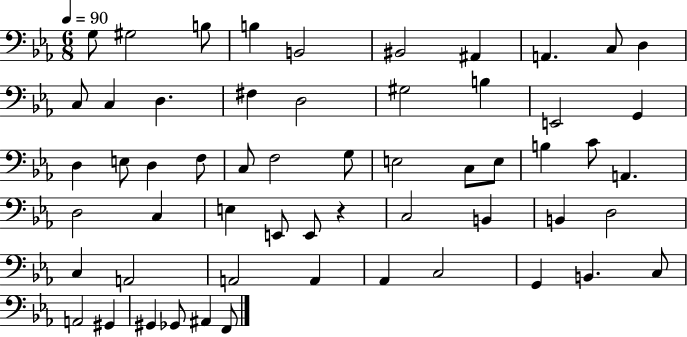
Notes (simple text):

G3/e G#3/h B3/e B3/q B2/h B#2/h A#2/q A2/q. C3/e D3/q C3/e C3/q D3/q. F#3/q D3/h G#3/h B3/q E2/h G2/q D3/q E3/e D3/q F3/e C3/e F3/h G3/e E3/h C3/e E3/e B3/q C4/e A2/q. D3/h C3/q E3/q E2/e E2/e R/q C3/h B2/q B2/q D3/h C3/q A2/h A2/h A2/q Ab2/q C3/h G2/q B2/q. C3/e A2/h G#2/q G#2/q Gb2/e A#2/q F2/e